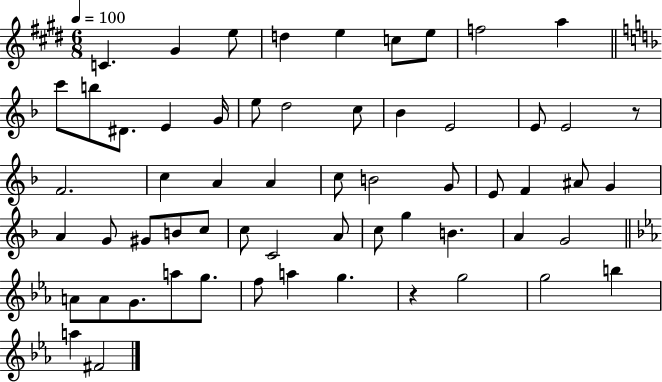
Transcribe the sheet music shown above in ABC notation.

X:1
T:
M:6/8
L:1/8
Q:1/4=100
K:E
=C3 G2 e | =d2 e2 =c e | =f4 a2 ||
K:F
c' =b ^D3/2 E2 G/2 | e d4 c | B2 E4 | E E4 z |
F6 | c2 A2 A2 | c =B4 G | E F2 ^A G2 |
A2 G ^G =B c | c C4 A | c g2 =B3 | A2 G4 ||
K:Cm
=A =A G3/2 =a g3/2 | f =a2 g3 | z2 g4 | g4 =b2 |
=a2 ^F4 |]